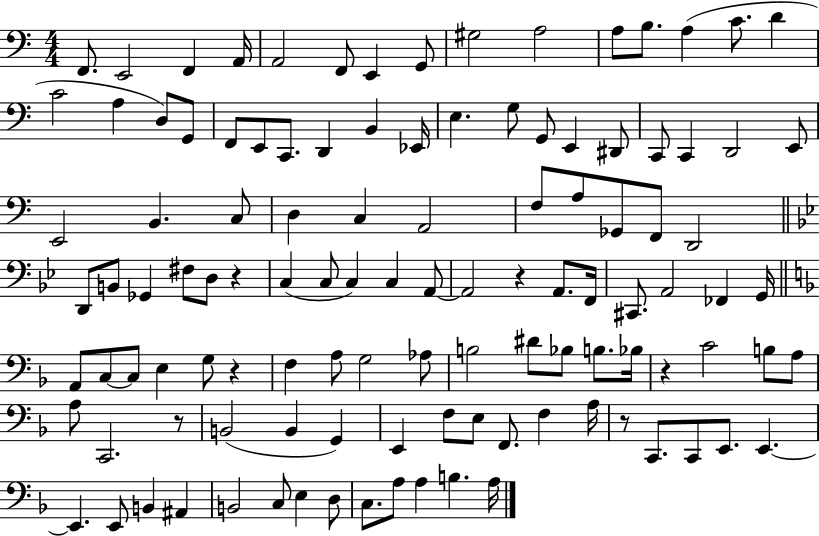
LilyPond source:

{
  \clef bass
  \numericTimeSignature
  \time 4/4
  \key c \major
  f,8. e,2 f,4 a,16 | a,2 f,8 e,4 g,8 | gis2 a2 | a8 b8. a4( c'8. d'4 | \break c'2 a4 d8) g,8 | f,8 e,8 c,8. d,4 b,4 ees,16 | e4. g8 g,8 e,4 dis,8 | c,8 c,4 d,2 e,8 | \break e,2 b,4. c8 | d4 c4 a,2 | f8 a8 ges,8 f,8 d,2 | \bar "||" \break \key bes \major d,8 b,8 ges,4 fis8 d8 r4 | c4( c8 c4) c4 a,8~ | a,2 r4 a,8. f,16 | cis,8. a,2 fes,4 g,16 | \break \bar "||" \break \key f \major a,8 c8~ c8 e4 g8 r4 | f4 a8 g2 aes8 | b2 dis'8 bes8 b8. bes16 | r4 c'2 b8 a8 | \break a8 c,2. r8 | b,2( b,4 g,4) | e,4 f8 e8 f,8. f4 a16 | r8 c,8. c,8 e,8. e,4.~ | \break e,4. e,8 b,4 ais,4 | b,2 c8 e4 d8 | c8. a8 a4 b4. a16 | \bar "|."
}